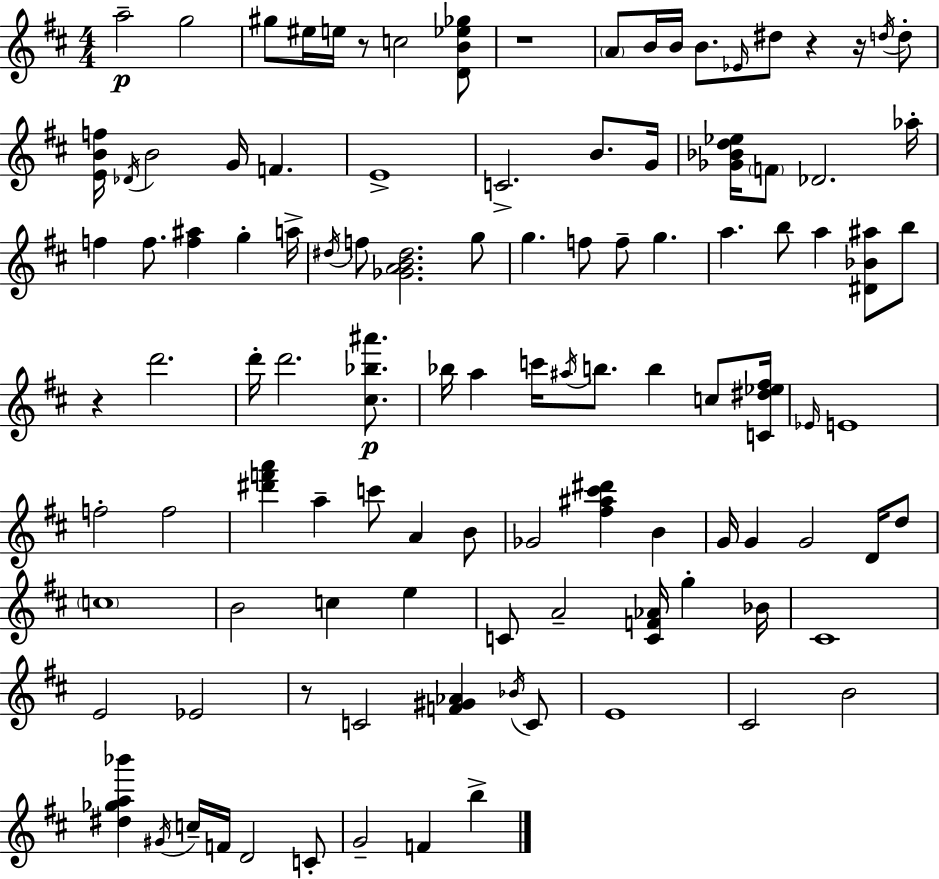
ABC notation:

X:1
T:
M:4/4
L:1/8
K:D
!p!!tenuto!a4 g4 | ^g ^e/2 =e/2 z =c4 [DB_e_g] | z8 | A B/2 B/2 B3/2 {_E/2} ^d z2 z/2 {/=d/2} .=d |
[EB=f]/2 {/_D/2} B4 G/2 =F3 | !accent!E8 | !accent!=C6 B3/2 G/2 | [_G_Bd_e]/2 =F _D6 ._a/2 |
=f2 =f3/2 [=f^a]2 .g2 !accent!=a/2 | {/^d/2} =f [_GAB^d]6 =g | g3 =f !tenuto!=f g3 | a3 b a2 [^D_B^a] =b |
z2 d'6 | .d'/2 d'6 !p![c_b^a']3/2 | _b/2 a2 =c'/2 {/^a/2} =b3/2 =b2 =c [=C^d_ef]/2 | {_E/2} =E8 |
.=f4 =f4 | [^d'=f'a']2 !tenuto!a2 =c' A2 B | _G4 [f^ac'^d']2 B2 | G/2 G2 G4 D/2 d |
=c8 | B4 =c2 e2 | =C !tenuto!A4 [=C=F_A]/2 .g2 _B/2 | C8 |
E4 _E4 | z =C4 [=F^G_A]2 {/_B/2} =C | E8 | C4 B4 |
[^d_ga_b']2 {/^G/2} !tenuto!=c/2 =F/2 =D4 .=C | !tenuto!G4 =F2 !accent!b2 |]